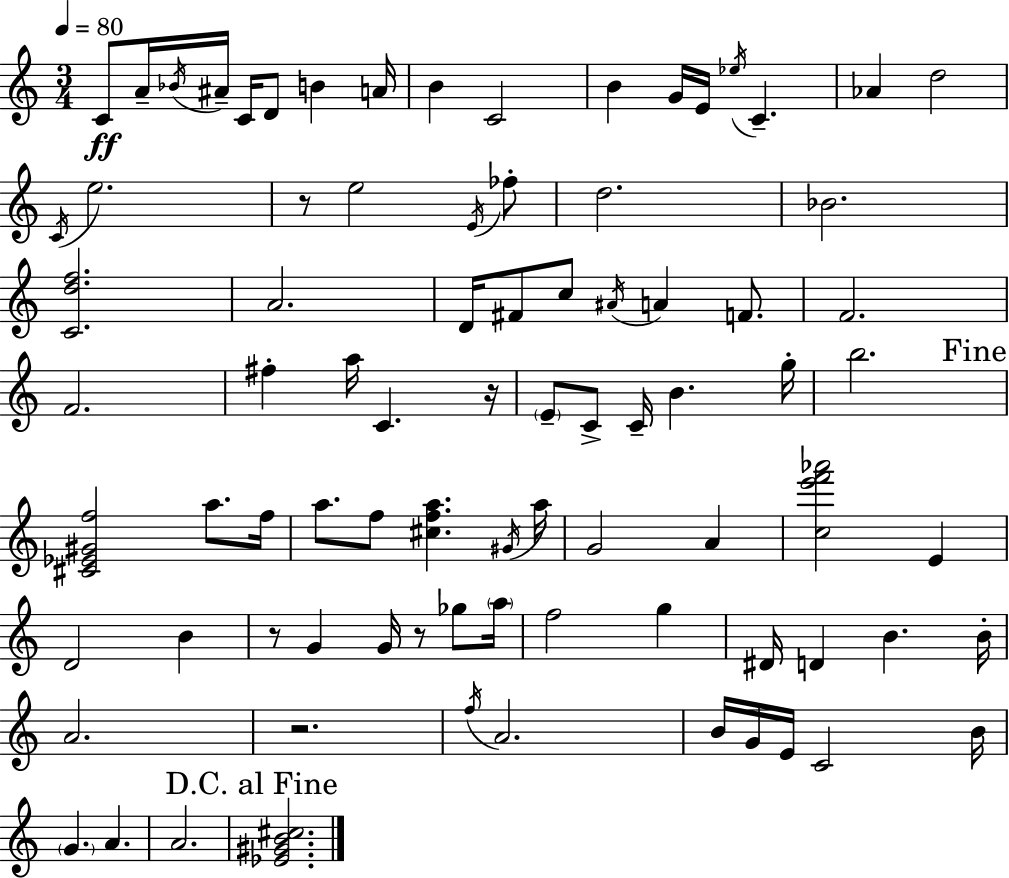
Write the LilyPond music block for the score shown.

{
  \clef treble
  \numericTimeSignature
  \time 3/4
  \key a \minor
  \tempo 4 = 80
  c'8\ff a'16-- \acciaccatura { bes'16 } ais'16-- c'16 d'8 b'4 a'16 | b'4 c'2 | b'4 g'16 e'16 \acciaccatura { ees''16 } c'4.-- | aes'4 d''2 | \break \acciaccatura { c'16 } e''2. | r8 e''2 \acciaccatura { e'16 } fes''8-. | d''2. | bes'2. | \break <c' d'' f''>2. | a'2. | d'16 fis'8 c''8 \acciaccatura { ais'16 } a'4 f'8. | f'2. | \break f'2. | fis''4-. a''16 c'4. r16 | \parenthesize e'8-- c'8-> c'16-- b'4. g''16-. | b''2. | \break \once \override Score.RehearsalMark.break-visibility = #begin-of-line-invisible \once \override Score.RehearsalMark.self-alignment-X = #RIGHT \mark "Fine" <cis' ees' gis' f''>2 a''8. f''16 | a''8. f''8 <cis'' f'' a''>4. \acciaccatura { gis'16 } a''16 | g'2 a'4 | <c'' e''' f''' aes'''>2 e'4 | \break d'2 b'4 | r8 g'4 g'16 r8 ges''8 \parenthesize a''16 | f''2 g''4 | dis'16 d'4 b'4. b'16-. | \break a'2. | r2. | \acciaccatura { f''16 } a'2. | b'16 g'16 e'16 c'2 b'16 | \break \parenthesize g'4. a'4. | a'2. | <ees' gis' b' cis''>2. | \once \override Score.RehearsalMark.break-visibility = #begin-of-line-invisible \once \override Score.RehearsalMark.self-alignment-X = #RIGHT \mark "D.C. al Fine" \bar "|."
}